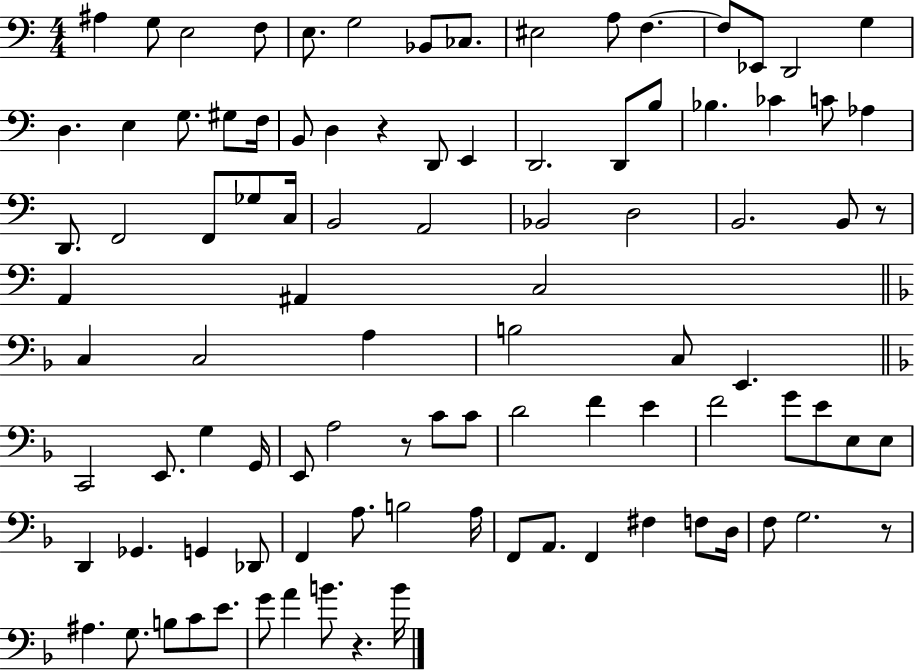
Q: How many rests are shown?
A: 5